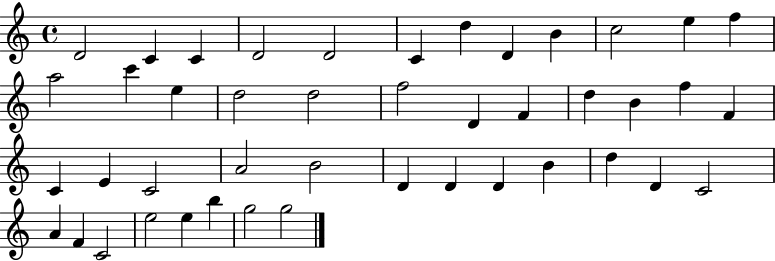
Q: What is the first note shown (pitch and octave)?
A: D4